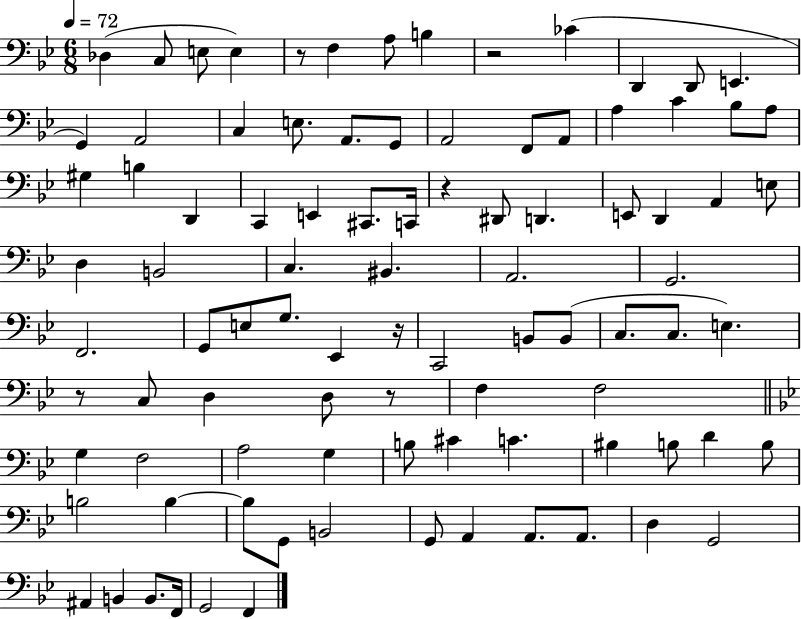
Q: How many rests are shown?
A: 6